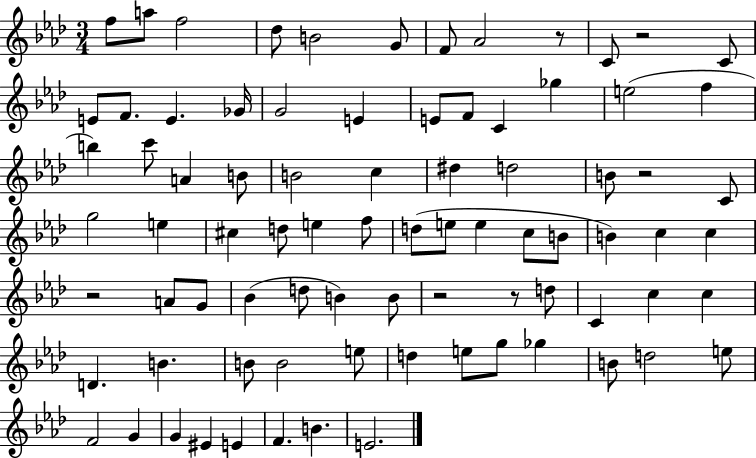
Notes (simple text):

F5/e A5/e F5/h Db5/e B4/h G4/e F4/e Ab4/h R/e C4/e R/h C4/e E4/e F4/e. E4/q. Gb4/s G4/h E4/q E4/e F4/e C4/q Gb5/q E5/h F5/q B5/q C6/e A4/q B4/e B4/h C5/q D#5/q D5/h B4/e R/h C4/e G5/h E5/q C#5/q D5/e E5/q F5/e D5/e E5/e E5/q C5/e B4/e B4/q C5/q C5/q R/h A4/e G4/e Bb4/q D5/e B4/q B4/e R/h R/e D5/e C4/q C5/q C5/q D4/q. B4/q. B4/e B4/h E5/e D5/q E5/e G5/e Gb5/q B4/e D5/h E5/e F4/h G4/q G4/q E#4/q E4/q F4/q. B4/q. E4/h.